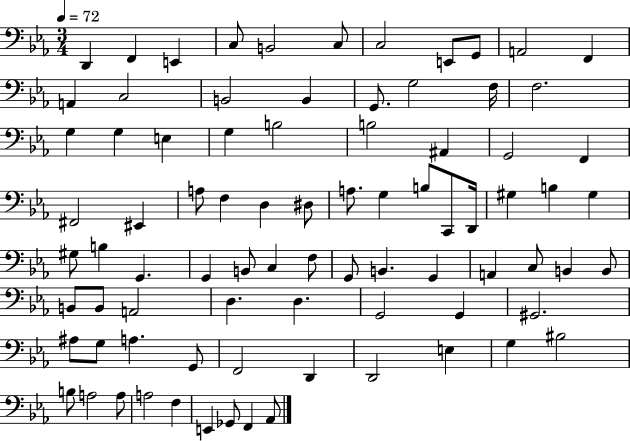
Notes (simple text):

D2/q F2/q E2/q C3/e B2/h C3/e C3/h E2/e G2/e A2/h F2/q A2/q C3/h B2/h B2/q G2/e. G3/h F3/s F3/h. G3/q G3/q E3/q G3/q B3/h B3/h A#2/q G2/h F2/q F#2/h E#2/q A3/e F3/q D3/q D#3/e A3/e. G3/q B3/e C2/e D2/s G#3/q B3/q G#3/q G#3/e B3/q G2/q. G2/q B2/e C3/q F3/e G2/e B2/q. G2/q A2/q C3/e B2/q B2/e B2/e B2/e A2/h D3/q. D3/q. G2/h G2/q G#2/h. A#3/e G3/e A3/q. G2/e F2/h D2/q D2/h E3/q G3/q B#3/h B3/e A3/h A3/e A3/h F3/q E2/q Gb2/e F2/q Ab2/e